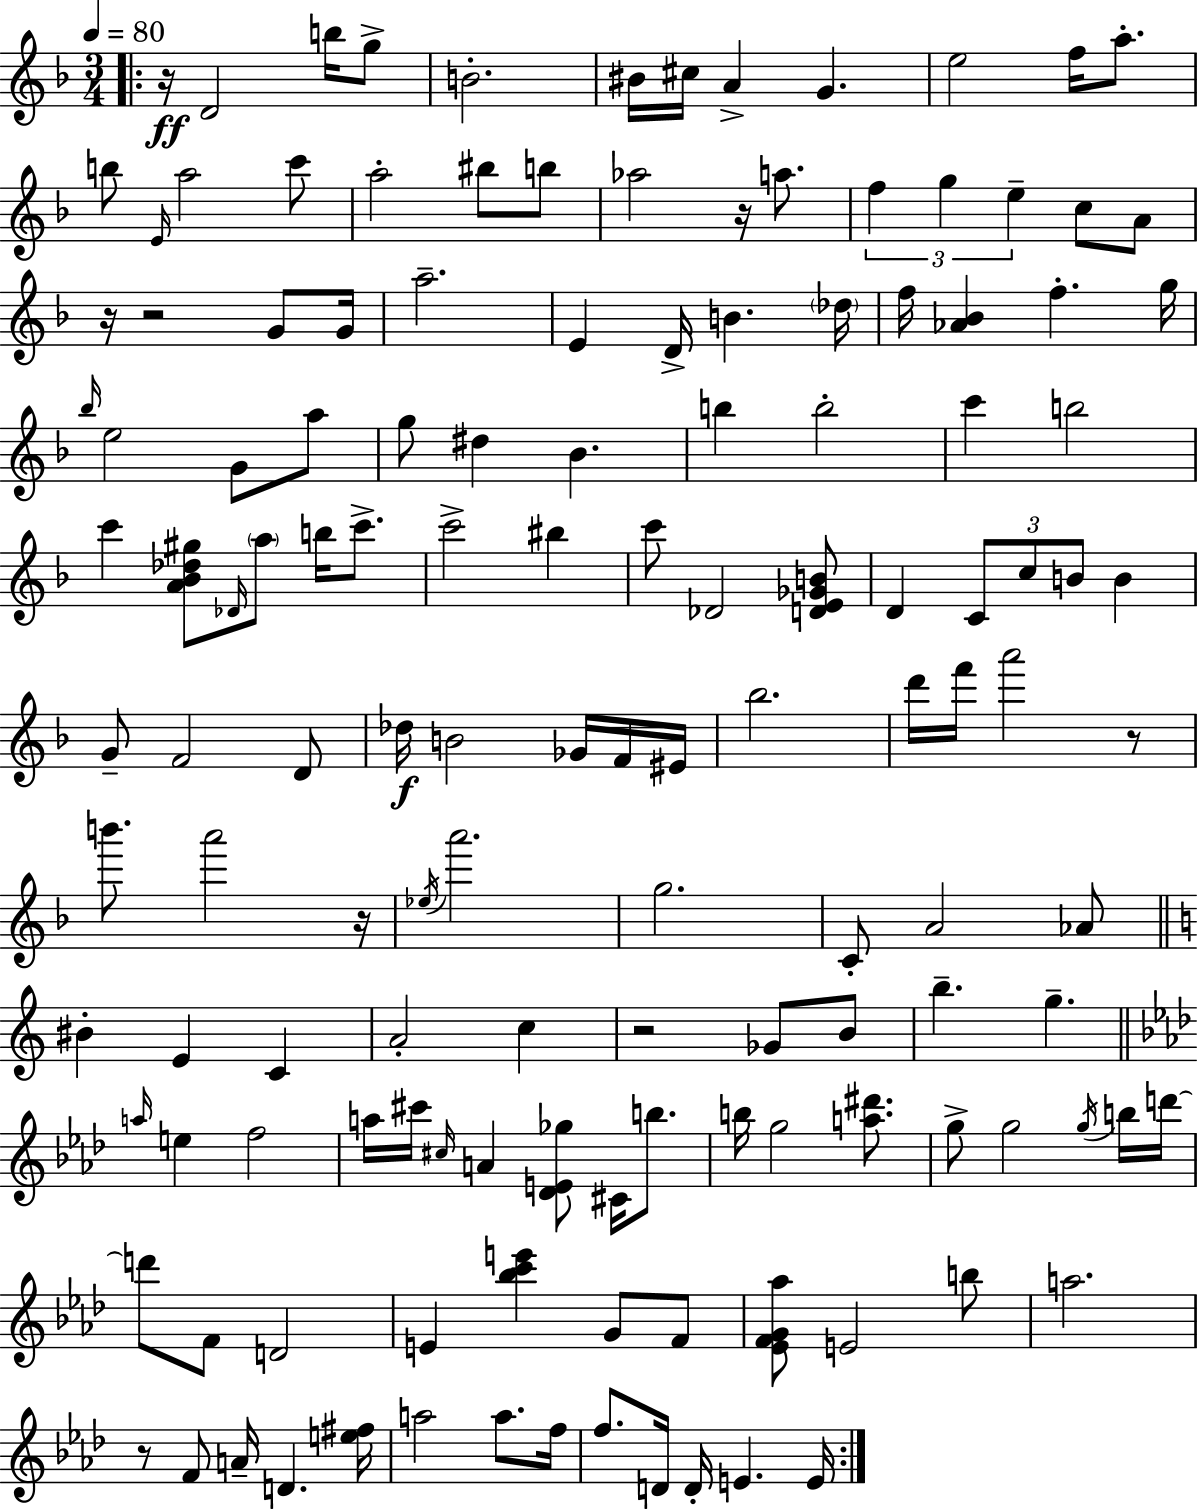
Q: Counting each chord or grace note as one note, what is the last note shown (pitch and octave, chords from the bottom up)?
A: E4